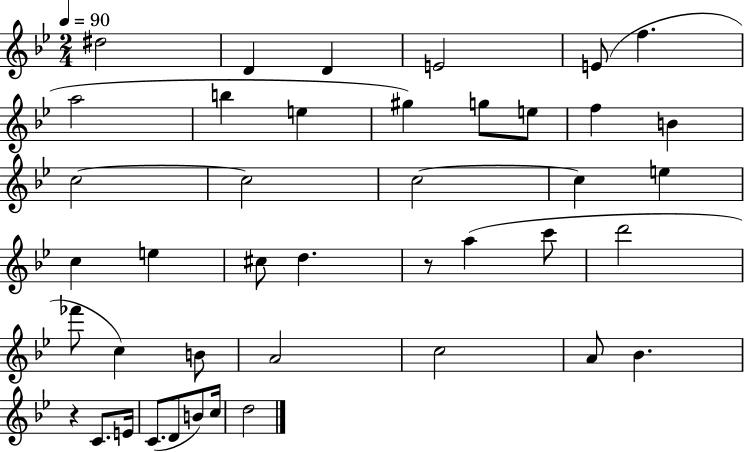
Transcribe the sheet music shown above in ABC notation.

X:1
T:
M:2/4
L:1/8
Q:1/4=90
K:Bb
^d4 | D2 D2 | =E4 | (=E f3 |
a4 | =b2 =e2 | ^g2) =g =e | f2 =B2 |
c4- | c4 | c4- | c2 =e2 |
c2 =e2 | ^c d3 | z (a2 c' | d'4 |
_f' c2) =B | A4 | c4 | A B3 |
z2 C3/2 =E/2 | (C3/2 D =B) c/2 | d4 |]